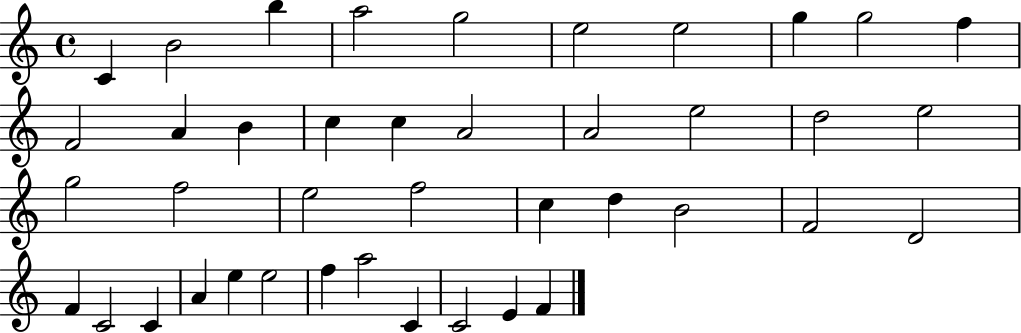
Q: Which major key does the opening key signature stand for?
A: C major